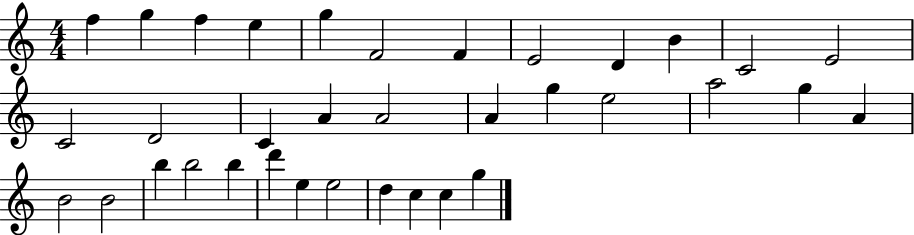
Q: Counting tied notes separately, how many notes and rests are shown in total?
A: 35